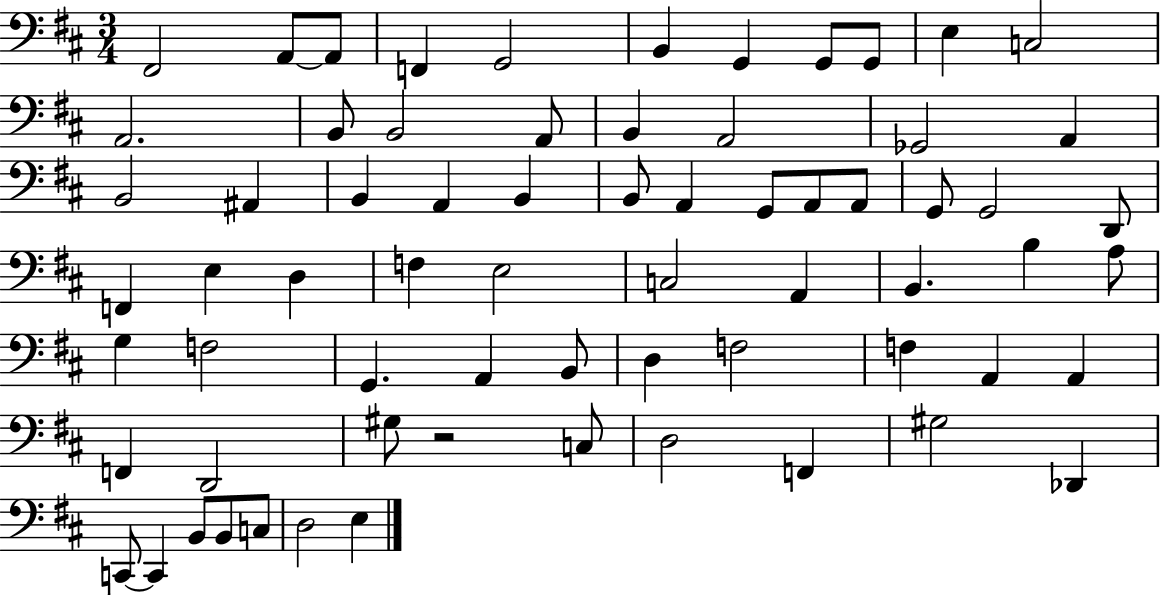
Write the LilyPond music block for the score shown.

{
  \clef bass
  \numericTimeSignature
  \time 3/4
  \key d \major
  fis,2 a,8~ a,8 | f,4 g,2 | b,4 g,4 g,8 g,8 | e4 c2 | \break a,2. | b,8 b,2 a,8 | b,4 a,2 | ges,2 a,4 | \break b,2 ais,4 | b,4 a,4 b,4 | b,8 a,4 g,8 a,8 a,8 | g,8 g,2 d,8 | \break f,4 e4 d4 | f4 e2 | c2 a,4 | b,4. b4 a8 | \break g4 f2 | g,4. a,4 b,8 | d4 f2 | f4 a,4 a,4 | \break f,4 d,2 | gis8 r2 c8 | d2 f,4 | gis2 des,4 | \break c,8~ c,4 b,8 b,8 c8 | d2 e4 | \bar "|."
}